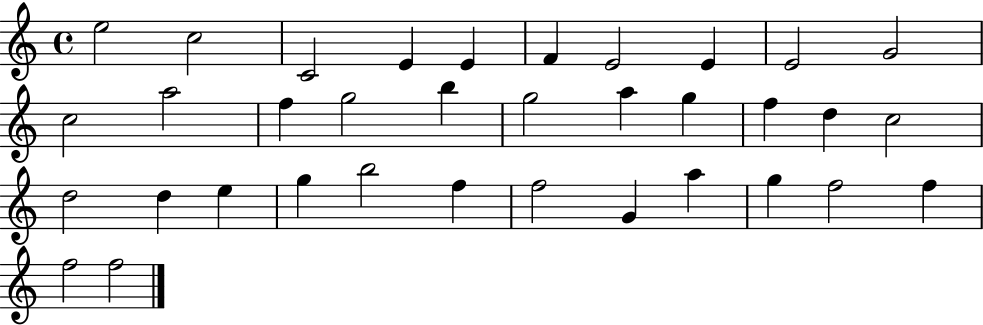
E5/h C5/h C4/h E4/q E4/q F4/q E4/h E4/q E4/h G4/h C5/h A5/h F5/q G5/h B5/q G5/h A5/q G5/q F5/q D5/q C5/h D5/h D5/q E5/q G5/q B5/h F5/q F5/h G4/q A5/q G5/q F5/h F5/q F5/h F5/h